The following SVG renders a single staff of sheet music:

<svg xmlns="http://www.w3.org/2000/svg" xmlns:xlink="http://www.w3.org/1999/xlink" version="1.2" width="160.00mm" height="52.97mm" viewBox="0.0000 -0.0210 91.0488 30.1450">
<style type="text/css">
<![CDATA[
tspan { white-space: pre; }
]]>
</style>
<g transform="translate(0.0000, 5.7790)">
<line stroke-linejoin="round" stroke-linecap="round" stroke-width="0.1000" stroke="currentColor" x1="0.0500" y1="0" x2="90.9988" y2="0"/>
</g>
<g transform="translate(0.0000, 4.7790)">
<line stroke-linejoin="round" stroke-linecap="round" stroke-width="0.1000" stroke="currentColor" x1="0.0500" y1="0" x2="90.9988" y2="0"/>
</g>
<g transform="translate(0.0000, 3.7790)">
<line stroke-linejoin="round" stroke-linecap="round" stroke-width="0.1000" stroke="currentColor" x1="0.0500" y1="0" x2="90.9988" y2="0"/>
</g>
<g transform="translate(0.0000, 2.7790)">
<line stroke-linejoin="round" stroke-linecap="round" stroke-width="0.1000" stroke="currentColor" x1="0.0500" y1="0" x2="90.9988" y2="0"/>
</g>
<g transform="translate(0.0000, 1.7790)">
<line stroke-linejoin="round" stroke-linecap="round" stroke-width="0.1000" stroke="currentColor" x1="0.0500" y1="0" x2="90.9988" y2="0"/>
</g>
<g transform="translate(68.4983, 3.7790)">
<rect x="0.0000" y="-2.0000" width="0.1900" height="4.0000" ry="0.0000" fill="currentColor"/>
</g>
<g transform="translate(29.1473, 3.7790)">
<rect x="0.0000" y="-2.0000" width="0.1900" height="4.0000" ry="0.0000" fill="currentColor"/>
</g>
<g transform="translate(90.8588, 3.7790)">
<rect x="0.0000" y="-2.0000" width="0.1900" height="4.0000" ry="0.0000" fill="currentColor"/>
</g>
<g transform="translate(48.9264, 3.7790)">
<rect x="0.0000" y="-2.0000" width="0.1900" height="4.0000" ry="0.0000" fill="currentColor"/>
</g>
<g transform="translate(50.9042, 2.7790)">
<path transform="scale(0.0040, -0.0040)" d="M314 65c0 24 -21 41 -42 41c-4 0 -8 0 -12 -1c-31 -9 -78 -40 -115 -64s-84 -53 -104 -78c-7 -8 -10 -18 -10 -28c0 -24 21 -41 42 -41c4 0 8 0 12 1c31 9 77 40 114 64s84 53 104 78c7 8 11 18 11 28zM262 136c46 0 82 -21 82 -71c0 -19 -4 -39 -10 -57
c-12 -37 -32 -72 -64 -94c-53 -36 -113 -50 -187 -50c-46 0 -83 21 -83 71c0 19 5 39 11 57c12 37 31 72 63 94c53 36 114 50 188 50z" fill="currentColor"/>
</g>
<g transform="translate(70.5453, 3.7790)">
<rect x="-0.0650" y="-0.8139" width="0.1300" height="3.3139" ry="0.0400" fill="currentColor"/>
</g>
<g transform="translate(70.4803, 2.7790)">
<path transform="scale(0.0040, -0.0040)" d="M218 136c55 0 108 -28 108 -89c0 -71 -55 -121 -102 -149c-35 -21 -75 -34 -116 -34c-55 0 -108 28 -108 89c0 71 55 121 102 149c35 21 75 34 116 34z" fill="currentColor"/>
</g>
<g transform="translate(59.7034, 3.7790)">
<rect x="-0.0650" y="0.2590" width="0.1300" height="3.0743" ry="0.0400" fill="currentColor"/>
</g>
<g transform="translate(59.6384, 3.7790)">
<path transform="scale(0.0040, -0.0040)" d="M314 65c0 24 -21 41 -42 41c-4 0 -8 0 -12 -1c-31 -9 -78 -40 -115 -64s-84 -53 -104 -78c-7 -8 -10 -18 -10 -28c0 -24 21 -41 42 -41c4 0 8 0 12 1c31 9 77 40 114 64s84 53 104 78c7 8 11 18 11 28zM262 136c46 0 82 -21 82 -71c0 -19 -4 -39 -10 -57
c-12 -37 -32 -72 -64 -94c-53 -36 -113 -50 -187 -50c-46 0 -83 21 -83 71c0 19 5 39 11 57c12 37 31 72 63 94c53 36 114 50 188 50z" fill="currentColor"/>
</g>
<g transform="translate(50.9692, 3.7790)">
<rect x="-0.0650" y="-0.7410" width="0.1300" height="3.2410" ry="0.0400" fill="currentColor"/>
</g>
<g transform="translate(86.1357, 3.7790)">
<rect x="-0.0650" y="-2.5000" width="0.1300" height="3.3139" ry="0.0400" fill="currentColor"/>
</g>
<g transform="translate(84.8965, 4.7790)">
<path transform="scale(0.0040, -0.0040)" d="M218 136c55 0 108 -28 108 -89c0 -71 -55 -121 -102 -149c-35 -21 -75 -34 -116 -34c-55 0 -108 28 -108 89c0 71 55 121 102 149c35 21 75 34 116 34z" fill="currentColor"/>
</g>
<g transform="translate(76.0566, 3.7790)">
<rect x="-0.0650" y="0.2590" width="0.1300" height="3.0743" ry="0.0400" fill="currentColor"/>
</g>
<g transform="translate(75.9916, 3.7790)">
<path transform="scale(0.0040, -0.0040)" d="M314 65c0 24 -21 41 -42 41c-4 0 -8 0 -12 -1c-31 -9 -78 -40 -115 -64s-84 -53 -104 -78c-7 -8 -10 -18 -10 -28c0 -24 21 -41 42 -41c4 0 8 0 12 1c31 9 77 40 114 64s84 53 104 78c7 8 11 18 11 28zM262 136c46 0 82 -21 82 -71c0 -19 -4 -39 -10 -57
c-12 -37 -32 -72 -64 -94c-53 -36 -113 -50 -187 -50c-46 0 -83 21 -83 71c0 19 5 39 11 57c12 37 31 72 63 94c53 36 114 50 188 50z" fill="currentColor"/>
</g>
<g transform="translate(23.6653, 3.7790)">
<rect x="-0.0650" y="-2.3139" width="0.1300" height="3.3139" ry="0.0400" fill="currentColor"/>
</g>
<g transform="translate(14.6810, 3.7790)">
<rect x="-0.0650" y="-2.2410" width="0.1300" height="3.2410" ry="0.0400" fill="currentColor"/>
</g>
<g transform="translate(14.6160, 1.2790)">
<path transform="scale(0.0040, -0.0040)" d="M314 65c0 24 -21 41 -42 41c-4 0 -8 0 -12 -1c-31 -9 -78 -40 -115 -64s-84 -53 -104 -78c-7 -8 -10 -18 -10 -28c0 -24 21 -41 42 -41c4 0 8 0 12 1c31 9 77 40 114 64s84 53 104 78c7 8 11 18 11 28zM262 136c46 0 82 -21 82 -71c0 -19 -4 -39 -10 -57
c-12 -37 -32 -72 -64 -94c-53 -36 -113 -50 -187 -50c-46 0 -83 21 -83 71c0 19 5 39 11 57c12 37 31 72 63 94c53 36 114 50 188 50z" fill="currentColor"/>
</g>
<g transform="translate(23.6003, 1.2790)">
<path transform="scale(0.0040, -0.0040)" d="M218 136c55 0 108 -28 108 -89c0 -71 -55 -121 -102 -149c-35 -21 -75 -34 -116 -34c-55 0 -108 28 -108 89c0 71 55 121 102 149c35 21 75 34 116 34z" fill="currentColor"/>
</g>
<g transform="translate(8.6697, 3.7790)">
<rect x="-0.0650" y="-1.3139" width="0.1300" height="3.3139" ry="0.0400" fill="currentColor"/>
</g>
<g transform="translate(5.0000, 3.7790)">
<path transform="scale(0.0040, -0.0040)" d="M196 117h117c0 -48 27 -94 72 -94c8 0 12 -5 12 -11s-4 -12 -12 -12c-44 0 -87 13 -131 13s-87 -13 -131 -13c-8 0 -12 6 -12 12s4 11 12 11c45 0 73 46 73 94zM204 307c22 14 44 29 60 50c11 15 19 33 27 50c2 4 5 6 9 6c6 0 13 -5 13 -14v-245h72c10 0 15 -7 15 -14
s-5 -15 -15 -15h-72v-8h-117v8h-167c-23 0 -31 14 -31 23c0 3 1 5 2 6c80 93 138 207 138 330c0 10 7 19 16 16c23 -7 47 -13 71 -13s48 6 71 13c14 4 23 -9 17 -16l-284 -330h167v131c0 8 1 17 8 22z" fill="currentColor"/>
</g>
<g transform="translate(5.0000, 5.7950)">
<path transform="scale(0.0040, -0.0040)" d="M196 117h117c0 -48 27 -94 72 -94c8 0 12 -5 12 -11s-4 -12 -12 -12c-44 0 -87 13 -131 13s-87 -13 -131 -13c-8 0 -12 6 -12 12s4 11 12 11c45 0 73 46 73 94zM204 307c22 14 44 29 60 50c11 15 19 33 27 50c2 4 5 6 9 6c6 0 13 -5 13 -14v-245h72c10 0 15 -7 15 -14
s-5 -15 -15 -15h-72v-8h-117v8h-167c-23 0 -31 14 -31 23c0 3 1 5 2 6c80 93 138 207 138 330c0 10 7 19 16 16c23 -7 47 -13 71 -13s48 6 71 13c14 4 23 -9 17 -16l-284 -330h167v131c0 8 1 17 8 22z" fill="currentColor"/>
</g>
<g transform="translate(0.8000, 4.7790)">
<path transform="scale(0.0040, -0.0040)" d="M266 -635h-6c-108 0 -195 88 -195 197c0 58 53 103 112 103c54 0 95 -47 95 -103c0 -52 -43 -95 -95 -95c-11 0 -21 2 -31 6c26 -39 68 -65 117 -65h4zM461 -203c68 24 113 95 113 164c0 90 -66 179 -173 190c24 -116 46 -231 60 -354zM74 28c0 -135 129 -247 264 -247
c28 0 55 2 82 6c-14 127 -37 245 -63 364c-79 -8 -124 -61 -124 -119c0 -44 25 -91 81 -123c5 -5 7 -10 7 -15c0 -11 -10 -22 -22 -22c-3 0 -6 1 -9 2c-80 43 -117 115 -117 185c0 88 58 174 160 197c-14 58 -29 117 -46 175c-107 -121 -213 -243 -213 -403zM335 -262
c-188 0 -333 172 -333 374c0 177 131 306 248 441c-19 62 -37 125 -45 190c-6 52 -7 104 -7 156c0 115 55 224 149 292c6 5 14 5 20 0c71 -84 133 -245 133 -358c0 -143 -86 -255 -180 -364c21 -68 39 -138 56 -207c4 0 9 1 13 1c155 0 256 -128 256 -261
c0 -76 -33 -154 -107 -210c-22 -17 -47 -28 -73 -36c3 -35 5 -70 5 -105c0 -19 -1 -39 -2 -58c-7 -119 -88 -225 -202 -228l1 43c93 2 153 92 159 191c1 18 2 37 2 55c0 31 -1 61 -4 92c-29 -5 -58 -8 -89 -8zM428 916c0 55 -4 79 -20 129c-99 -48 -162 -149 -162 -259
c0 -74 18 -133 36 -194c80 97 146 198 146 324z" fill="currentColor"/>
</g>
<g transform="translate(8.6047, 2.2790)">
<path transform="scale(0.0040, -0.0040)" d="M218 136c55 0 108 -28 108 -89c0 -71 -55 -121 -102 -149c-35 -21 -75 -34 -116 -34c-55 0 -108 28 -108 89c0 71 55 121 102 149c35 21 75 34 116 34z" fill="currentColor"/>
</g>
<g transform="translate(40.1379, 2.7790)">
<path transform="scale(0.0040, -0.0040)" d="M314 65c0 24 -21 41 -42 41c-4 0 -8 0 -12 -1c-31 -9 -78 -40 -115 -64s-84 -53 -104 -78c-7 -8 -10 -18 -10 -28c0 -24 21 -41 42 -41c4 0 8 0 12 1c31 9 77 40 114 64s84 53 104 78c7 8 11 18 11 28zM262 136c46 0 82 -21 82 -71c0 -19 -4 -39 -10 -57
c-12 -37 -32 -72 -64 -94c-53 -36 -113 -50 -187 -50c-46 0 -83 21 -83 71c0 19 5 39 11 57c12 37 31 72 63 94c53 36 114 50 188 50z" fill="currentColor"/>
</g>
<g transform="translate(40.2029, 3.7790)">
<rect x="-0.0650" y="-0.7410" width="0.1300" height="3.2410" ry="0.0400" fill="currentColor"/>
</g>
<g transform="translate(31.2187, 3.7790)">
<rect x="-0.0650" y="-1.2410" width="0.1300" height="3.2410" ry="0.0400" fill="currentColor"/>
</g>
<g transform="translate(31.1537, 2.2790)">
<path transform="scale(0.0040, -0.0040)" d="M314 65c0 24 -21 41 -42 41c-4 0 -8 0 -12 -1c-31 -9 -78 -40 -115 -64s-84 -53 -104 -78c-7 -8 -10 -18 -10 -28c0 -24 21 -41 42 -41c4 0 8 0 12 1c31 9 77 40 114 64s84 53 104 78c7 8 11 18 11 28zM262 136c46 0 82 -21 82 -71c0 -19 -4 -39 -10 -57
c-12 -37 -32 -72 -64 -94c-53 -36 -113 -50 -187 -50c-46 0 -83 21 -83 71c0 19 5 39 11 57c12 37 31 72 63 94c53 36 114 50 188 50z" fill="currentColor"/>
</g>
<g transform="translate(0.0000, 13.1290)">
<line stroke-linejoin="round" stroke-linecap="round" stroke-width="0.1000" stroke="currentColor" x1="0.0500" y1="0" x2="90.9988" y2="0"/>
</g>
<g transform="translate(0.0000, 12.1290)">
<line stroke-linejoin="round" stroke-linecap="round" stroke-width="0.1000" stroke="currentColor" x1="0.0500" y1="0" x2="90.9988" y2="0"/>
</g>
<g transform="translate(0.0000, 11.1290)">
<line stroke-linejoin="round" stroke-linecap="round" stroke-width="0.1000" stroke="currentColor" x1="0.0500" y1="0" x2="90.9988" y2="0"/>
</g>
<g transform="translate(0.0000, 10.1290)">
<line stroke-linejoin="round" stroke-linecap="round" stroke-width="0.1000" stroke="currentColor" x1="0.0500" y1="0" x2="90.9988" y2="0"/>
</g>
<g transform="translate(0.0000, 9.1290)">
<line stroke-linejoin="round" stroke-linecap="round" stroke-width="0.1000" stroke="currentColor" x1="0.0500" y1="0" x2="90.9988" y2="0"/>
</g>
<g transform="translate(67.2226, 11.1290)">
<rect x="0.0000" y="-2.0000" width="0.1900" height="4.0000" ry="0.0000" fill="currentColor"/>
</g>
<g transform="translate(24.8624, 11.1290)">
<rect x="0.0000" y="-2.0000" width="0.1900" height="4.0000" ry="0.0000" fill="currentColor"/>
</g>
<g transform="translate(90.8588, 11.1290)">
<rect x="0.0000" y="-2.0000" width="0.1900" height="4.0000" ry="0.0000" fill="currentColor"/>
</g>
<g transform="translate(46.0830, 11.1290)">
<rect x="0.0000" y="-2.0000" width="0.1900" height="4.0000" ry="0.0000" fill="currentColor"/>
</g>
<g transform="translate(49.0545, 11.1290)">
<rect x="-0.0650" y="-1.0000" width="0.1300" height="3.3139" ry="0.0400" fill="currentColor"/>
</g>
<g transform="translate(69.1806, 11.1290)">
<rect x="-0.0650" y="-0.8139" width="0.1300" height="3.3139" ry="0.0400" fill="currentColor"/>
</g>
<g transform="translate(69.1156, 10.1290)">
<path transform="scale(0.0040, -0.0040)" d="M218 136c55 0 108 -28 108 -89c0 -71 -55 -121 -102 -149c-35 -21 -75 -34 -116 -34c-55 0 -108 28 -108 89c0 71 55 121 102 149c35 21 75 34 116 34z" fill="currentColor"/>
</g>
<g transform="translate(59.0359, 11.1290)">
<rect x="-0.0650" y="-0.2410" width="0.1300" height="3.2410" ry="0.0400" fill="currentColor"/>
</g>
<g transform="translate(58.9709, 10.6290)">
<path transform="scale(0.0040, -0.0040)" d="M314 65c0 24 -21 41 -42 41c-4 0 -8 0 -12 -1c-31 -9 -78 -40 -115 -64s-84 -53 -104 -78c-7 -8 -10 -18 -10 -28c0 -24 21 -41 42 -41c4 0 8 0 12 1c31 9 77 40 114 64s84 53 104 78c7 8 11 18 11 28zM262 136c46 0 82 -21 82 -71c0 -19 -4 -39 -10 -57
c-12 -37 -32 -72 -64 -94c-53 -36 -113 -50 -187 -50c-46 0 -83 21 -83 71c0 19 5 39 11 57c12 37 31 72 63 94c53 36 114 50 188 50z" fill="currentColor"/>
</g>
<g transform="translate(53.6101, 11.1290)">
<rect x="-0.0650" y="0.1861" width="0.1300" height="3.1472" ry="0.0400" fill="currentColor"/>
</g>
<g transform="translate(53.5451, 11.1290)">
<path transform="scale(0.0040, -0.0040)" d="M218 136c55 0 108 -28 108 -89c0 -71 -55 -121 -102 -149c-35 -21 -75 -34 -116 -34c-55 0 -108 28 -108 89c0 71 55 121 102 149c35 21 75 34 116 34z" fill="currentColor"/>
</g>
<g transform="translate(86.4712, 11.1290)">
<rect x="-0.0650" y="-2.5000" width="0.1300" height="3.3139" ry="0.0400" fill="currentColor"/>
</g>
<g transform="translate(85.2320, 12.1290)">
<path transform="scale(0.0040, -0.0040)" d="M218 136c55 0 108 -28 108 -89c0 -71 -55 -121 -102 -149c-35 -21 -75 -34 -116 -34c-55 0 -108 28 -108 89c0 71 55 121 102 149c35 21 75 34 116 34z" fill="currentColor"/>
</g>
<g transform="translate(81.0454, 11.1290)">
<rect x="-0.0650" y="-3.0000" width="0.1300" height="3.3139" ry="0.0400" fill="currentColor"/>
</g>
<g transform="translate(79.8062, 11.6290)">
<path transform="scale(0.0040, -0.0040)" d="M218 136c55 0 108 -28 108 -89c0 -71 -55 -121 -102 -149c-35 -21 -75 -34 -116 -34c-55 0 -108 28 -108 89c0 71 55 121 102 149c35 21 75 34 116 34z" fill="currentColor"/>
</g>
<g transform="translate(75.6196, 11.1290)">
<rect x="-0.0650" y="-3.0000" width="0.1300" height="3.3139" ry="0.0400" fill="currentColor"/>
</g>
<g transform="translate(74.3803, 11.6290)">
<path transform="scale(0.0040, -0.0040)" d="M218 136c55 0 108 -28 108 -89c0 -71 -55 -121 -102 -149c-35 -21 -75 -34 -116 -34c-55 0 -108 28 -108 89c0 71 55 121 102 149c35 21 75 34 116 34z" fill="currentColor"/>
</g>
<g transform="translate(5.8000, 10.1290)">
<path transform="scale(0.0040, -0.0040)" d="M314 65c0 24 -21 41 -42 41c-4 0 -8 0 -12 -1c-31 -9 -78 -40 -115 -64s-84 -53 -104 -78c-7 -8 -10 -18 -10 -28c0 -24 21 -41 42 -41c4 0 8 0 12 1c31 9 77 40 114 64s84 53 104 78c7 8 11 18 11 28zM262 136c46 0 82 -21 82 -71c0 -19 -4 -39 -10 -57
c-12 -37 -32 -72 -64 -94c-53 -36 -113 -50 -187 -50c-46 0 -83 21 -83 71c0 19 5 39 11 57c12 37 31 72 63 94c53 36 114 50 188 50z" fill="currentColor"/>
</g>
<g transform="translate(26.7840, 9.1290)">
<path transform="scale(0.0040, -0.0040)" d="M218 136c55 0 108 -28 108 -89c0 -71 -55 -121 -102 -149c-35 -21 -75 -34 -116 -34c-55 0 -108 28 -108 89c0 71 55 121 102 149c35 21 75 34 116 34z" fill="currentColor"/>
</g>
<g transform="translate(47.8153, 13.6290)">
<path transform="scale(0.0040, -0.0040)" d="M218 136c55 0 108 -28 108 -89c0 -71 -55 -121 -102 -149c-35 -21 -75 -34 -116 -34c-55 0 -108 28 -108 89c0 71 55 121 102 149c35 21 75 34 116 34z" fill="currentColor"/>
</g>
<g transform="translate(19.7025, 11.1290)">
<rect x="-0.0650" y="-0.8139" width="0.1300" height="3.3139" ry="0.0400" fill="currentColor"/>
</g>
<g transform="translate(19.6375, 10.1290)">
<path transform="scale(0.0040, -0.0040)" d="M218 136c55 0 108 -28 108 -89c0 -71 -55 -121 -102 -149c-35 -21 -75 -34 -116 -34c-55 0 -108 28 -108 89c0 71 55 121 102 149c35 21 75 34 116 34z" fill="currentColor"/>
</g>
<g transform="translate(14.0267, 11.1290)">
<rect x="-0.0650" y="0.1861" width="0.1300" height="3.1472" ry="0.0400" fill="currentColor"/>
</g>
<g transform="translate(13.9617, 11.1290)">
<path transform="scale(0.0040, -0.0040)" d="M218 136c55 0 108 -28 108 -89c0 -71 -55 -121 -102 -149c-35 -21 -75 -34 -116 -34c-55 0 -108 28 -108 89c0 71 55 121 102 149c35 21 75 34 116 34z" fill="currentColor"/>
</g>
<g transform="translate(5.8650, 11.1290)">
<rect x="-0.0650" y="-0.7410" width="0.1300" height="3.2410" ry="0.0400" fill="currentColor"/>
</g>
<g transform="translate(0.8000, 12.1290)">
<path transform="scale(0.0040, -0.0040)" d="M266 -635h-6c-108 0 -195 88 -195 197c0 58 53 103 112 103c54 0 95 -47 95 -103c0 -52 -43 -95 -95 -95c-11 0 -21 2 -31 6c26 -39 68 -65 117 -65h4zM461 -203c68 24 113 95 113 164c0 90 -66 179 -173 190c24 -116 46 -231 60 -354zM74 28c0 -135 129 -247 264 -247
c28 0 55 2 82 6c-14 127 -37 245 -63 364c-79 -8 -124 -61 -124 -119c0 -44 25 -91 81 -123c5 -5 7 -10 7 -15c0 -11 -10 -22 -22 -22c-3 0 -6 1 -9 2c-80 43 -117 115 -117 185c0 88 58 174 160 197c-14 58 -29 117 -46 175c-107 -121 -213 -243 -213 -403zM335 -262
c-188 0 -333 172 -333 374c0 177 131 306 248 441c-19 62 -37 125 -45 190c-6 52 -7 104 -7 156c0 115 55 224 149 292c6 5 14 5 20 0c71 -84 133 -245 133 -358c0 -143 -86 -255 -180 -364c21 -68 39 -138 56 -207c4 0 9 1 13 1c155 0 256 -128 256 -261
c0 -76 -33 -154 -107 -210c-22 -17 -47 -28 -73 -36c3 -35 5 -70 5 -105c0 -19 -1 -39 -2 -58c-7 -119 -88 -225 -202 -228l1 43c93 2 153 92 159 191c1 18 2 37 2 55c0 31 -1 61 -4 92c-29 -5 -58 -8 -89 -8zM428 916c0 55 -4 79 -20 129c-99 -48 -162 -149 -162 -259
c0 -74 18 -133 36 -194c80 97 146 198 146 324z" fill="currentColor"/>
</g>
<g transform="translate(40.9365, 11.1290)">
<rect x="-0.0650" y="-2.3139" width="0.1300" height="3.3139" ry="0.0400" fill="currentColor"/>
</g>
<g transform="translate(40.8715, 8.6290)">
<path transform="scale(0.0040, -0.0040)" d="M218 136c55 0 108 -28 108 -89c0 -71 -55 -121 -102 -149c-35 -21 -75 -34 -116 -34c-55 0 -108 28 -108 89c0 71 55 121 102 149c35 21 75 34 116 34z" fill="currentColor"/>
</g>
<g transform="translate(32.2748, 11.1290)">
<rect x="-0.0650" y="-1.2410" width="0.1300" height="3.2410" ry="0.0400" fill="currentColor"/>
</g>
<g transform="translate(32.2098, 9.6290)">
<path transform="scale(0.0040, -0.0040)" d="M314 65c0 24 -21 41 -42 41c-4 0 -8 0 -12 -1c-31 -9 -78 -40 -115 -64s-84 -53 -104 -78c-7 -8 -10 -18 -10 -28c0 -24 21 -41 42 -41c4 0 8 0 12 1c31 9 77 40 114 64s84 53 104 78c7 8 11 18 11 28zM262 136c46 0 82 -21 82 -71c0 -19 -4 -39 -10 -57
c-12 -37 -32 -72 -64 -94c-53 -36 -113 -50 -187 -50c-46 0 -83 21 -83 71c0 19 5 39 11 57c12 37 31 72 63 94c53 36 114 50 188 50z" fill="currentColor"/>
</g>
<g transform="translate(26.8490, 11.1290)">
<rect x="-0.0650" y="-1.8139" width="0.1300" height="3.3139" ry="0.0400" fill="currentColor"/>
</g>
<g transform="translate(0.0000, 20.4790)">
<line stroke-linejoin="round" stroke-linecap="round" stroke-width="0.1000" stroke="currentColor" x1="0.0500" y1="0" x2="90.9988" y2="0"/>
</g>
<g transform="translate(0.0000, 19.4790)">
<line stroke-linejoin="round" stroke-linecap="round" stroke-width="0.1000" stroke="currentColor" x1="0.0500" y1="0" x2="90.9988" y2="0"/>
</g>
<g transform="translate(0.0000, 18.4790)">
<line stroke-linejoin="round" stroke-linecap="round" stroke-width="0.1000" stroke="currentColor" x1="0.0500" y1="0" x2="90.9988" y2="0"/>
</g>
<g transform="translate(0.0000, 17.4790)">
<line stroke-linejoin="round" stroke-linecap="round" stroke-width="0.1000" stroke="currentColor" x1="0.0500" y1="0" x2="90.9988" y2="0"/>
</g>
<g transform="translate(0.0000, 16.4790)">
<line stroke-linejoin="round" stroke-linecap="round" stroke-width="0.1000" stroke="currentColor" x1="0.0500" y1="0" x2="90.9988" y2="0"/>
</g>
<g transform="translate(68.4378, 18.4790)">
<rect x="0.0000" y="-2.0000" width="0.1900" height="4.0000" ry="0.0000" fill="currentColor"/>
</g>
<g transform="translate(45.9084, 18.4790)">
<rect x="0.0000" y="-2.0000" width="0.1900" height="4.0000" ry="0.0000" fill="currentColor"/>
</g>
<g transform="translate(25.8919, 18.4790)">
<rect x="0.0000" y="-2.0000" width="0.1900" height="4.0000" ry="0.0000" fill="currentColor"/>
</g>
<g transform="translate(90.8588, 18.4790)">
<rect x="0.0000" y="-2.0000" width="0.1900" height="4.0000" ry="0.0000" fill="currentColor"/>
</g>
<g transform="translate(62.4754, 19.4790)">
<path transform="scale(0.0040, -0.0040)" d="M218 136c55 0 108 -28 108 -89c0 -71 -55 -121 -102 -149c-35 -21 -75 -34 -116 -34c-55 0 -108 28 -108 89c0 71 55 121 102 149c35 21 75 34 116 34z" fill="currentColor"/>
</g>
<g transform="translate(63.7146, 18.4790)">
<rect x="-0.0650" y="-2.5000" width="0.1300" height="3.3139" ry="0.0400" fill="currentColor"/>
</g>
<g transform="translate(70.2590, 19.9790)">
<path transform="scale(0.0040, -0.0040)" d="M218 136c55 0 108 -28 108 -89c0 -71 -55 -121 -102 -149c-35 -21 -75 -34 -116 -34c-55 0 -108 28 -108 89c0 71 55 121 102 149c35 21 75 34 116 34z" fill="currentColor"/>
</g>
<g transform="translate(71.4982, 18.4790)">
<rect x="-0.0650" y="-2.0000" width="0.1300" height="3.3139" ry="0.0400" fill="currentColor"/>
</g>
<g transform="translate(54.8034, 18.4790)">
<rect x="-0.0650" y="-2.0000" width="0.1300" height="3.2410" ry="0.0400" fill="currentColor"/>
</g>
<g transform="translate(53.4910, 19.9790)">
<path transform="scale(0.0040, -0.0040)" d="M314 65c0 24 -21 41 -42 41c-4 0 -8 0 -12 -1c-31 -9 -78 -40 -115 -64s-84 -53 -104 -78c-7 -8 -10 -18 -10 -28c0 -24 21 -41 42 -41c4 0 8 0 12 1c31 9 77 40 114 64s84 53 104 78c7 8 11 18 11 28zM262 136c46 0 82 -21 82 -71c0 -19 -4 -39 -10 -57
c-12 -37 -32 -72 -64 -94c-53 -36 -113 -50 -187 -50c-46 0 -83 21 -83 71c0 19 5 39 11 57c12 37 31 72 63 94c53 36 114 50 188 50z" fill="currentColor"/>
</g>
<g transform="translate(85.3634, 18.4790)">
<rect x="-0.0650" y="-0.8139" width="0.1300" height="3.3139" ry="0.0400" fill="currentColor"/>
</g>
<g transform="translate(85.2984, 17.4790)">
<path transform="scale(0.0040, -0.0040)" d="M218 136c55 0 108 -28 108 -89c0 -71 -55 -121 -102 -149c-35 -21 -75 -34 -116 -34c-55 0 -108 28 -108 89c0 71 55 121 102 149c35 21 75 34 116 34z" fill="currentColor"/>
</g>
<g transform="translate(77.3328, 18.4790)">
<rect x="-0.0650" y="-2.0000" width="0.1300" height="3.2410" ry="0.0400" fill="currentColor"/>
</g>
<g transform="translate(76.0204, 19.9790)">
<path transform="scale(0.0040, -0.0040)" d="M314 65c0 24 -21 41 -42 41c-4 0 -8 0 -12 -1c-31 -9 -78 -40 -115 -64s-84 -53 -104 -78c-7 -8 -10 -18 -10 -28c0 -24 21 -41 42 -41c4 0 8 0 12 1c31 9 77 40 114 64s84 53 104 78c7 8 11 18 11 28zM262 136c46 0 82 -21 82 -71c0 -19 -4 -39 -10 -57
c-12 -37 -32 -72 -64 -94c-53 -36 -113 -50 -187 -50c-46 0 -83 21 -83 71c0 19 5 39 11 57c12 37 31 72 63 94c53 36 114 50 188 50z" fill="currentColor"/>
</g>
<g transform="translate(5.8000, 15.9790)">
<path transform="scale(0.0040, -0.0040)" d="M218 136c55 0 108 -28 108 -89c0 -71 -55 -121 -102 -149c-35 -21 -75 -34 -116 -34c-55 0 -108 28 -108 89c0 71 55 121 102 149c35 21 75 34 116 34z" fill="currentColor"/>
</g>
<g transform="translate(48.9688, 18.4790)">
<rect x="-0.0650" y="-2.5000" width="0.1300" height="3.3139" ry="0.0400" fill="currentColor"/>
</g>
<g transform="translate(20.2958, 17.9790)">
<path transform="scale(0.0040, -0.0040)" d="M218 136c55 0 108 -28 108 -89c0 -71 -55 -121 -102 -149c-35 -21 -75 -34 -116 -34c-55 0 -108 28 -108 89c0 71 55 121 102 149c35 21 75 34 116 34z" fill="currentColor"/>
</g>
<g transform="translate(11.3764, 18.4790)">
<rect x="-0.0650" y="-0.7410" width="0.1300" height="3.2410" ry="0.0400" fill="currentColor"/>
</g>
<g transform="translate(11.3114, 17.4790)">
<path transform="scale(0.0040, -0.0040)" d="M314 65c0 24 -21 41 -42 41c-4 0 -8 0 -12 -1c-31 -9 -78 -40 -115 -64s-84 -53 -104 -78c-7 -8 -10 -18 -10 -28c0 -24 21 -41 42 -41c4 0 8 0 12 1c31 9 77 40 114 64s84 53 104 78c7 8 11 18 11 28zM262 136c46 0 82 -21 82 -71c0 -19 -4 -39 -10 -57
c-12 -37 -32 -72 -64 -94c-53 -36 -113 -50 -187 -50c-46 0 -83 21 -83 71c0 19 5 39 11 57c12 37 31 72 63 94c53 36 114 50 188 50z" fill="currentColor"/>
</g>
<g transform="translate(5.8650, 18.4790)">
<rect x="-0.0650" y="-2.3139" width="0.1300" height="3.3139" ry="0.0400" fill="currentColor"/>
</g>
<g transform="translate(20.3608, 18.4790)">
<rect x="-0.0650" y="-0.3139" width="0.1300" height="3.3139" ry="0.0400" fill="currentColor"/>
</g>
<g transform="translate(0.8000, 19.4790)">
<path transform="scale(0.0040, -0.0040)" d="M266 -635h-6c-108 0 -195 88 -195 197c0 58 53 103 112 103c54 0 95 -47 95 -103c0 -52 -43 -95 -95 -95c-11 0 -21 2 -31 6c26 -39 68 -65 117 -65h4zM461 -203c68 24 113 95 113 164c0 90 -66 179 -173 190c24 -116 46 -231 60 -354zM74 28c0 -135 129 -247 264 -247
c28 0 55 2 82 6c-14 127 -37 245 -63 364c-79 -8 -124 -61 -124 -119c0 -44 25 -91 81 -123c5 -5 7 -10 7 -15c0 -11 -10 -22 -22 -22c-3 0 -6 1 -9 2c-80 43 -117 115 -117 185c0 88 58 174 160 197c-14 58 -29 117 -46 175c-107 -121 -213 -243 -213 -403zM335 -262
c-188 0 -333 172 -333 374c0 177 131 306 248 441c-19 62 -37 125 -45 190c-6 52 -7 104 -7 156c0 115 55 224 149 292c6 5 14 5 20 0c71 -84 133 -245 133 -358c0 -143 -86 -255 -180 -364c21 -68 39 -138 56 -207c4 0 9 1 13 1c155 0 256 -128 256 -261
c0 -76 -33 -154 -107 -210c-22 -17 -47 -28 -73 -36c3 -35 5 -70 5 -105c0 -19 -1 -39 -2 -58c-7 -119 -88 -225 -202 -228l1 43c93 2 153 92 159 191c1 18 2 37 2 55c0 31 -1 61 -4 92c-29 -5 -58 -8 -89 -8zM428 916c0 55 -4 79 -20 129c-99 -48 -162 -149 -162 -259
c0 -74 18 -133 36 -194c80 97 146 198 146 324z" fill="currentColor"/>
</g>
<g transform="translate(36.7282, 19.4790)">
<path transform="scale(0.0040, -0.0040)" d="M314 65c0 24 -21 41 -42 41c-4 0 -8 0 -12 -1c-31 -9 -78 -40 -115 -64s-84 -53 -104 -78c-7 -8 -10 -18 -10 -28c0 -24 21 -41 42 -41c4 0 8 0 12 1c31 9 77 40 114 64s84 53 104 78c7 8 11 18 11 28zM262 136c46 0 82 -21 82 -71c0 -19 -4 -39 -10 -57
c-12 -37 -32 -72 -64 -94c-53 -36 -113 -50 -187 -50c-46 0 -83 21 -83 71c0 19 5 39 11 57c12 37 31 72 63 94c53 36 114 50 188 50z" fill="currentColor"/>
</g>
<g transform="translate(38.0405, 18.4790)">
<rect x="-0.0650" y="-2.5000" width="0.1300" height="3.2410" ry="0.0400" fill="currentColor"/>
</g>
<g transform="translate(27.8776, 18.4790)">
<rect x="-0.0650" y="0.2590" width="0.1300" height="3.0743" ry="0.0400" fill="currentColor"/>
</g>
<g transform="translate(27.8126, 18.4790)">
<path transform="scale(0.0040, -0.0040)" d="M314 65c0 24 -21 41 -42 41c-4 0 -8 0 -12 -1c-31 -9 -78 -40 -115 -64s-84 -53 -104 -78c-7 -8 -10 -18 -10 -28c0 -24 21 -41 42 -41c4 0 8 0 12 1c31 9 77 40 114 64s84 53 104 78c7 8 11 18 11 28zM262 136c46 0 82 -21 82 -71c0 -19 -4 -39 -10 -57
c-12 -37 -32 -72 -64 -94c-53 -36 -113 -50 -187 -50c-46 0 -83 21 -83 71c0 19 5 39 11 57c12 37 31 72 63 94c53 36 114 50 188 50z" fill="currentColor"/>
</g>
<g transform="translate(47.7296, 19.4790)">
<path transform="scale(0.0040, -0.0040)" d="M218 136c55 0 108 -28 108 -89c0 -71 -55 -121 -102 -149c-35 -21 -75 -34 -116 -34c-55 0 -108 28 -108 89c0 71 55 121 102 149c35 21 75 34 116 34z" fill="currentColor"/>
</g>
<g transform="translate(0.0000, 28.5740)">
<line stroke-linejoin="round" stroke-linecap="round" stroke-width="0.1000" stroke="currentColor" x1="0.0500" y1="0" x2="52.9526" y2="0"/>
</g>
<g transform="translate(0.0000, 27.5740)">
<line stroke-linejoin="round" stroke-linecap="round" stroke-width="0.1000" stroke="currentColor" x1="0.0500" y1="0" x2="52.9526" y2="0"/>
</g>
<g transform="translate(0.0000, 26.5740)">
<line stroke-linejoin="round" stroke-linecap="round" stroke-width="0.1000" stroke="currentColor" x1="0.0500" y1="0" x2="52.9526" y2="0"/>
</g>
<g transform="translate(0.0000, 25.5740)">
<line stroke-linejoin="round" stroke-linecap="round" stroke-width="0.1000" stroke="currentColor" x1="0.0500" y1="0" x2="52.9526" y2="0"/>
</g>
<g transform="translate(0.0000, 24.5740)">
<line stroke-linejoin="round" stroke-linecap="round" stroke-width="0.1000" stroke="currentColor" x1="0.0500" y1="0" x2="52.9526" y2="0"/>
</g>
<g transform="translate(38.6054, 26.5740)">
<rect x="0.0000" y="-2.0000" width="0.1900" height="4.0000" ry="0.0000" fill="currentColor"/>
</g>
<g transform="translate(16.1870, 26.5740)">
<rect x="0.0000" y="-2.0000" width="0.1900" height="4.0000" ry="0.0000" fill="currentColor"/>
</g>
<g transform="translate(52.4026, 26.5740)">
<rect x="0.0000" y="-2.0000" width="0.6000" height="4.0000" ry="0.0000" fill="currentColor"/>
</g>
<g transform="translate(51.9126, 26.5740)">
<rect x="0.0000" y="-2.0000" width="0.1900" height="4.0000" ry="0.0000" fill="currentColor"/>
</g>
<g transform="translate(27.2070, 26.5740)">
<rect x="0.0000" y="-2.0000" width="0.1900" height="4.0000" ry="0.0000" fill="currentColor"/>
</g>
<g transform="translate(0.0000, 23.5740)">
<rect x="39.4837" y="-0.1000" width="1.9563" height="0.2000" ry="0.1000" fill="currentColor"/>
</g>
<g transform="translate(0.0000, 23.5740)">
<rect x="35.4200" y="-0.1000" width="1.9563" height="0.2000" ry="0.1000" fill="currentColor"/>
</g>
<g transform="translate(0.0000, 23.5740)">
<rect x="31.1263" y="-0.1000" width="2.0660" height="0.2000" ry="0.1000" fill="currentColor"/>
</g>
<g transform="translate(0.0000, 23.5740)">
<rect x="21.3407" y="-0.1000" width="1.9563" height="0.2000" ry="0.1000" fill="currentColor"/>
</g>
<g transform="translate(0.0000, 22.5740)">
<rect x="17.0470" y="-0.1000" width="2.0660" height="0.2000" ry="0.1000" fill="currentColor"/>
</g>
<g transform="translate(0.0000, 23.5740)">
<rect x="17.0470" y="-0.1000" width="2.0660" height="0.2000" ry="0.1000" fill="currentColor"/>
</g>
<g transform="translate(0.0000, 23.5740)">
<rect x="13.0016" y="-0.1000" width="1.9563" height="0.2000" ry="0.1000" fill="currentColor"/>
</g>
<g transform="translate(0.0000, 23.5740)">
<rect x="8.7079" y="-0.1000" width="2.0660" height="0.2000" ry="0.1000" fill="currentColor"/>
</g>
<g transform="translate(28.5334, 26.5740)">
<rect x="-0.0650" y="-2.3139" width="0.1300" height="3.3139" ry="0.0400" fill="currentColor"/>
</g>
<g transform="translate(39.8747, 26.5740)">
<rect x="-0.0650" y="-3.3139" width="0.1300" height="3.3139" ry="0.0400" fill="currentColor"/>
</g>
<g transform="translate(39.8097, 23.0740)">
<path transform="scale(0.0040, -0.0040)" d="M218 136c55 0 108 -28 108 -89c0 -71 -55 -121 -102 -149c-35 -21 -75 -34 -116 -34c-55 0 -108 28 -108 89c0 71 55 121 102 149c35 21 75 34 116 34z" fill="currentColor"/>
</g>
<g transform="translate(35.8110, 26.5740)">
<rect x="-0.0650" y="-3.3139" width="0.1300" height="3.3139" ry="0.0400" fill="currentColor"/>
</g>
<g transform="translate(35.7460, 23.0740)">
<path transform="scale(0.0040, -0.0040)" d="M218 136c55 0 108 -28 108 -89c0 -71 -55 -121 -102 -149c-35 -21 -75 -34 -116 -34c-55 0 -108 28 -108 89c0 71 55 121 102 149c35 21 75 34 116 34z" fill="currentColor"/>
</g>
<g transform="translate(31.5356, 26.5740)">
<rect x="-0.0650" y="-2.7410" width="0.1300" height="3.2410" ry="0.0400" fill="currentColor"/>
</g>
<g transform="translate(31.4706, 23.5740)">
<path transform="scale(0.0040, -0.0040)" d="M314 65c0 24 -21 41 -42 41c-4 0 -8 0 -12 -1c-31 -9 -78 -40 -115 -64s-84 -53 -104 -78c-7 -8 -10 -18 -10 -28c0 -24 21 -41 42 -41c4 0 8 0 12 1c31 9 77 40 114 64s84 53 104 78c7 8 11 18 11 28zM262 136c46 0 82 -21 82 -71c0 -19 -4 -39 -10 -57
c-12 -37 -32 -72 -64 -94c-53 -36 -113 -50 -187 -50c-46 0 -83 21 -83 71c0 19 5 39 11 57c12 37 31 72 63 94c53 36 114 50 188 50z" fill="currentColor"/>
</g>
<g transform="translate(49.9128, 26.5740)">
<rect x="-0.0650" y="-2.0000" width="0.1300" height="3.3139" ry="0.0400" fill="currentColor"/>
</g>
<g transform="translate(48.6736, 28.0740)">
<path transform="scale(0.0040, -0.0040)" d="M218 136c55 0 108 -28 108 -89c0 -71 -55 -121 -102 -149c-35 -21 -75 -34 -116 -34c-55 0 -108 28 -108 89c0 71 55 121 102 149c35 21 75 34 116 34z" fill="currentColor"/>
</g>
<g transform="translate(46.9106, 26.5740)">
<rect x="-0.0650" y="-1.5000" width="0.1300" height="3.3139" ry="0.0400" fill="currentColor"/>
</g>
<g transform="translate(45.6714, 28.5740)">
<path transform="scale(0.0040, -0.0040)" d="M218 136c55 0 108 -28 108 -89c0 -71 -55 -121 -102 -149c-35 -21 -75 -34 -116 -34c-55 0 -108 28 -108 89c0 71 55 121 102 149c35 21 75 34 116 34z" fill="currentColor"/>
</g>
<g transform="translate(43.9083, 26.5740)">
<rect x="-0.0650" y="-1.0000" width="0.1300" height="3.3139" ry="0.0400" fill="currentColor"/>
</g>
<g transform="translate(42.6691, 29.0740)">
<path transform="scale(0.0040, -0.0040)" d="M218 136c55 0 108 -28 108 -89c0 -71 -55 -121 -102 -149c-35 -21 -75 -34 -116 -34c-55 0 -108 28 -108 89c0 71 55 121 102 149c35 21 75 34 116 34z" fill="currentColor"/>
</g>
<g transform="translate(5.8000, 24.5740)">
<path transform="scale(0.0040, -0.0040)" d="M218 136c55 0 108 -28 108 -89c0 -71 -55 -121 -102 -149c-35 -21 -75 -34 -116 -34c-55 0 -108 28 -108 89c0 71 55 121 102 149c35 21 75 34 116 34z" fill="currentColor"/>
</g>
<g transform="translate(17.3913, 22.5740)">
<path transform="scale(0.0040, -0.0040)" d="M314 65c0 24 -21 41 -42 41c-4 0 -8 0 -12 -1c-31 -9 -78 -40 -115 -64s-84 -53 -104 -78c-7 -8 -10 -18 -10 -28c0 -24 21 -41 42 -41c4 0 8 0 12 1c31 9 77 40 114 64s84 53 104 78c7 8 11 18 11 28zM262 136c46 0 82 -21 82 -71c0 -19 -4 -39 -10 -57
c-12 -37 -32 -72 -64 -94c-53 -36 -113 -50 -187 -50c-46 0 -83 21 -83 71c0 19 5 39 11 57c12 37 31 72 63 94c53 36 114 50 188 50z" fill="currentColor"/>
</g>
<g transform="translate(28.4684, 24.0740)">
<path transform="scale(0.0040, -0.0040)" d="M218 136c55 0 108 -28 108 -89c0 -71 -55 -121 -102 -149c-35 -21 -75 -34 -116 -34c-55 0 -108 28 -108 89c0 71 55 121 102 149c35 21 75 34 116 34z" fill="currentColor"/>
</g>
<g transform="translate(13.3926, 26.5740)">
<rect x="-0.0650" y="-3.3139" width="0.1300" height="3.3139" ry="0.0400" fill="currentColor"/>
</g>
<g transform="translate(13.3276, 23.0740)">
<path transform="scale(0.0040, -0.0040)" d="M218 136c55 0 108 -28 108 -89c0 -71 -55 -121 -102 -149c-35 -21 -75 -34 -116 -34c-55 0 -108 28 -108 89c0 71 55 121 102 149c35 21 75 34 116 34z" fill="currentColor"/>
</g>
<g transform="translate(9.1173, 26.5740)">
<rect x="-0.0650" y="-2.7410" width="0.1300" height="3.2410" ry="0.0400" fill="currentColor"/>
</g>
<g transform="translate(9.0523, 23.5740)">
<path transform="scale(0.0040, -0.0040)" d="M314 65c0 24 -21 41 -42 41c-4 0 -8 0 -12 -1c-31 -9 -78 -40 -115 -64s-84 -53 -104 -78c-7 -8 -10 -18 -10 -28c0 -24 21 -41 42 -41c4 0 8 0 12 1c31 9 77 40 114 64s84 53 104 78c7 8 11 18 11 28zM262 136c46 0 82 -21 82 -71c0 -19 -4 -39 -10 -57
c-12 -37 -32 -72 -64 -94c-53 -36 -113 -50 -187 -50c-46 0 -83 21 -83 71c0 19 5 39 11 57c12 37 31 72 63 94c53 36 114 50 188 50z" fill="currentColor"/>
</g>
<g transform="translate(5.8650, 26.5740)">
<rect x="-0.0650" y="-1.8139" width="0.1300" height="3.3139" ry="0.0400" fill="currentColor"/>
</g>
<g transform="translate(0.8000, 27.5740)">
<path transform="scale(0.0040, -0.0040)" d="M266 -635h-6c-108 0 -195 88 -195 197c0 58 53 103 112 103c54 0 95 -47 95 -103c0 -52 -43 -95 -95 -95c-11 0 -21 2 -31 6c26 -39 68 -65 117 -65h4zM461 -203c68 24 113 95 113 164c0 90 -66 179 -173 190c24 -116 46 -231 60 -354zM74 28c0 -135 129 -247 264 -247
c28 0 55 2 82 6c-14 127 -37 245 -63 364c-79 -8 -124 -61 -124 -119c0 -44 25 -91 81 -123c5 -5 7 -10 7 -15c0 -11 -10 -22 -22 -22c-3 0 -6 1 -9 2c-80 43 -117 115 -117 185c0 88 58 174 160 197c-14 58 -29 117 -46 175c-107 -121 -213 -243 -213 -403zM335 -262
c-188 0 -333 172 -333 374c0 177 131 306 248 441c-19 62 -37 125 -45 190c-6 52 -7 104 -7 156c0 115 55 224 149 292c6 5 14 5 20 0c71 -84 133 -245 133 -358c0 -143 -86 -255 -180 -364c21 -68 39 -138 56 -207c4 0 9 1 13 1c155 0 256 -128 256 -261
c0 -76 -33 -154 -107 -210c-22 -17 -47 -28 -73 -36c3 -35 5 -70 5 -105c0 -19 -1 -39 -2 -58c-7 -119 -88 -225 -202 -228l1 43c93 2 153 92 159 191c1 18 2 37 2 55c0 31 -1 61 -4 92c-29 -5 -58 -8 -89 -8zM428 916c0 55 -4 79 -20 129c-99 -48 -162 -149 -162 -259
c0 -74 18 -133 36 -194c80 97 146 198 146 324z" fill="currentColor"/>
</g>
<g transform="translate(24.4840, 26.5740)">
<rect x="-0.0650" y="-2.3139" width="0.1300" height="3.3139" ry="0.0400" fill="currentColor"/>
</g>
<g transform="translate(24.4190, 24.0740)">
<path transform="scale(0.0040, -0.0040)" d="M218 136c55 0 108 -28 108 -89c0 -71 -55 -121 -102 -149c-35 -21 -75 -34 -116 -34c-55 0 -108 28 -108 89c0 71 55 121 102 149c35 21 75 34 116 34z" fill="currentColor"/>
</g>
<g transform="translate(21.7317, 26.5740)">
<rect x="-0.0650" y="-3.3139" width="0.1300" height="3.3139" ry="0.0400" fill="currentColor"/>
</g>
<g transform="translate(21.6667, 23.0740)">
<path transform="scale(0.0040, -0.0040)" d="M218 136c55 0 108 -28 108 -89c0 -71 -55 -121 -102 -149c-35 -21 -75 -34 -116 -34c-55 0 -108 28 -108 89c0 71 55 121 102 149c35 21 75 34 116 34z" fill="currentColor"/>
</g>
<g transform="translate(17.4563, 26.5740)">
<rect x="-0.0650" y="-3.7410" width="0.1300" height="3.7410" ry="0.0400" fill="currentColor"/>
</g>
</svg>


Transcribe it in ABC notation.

X:1
T:
M:4/4
L:1/8
K:C
e2 g4 g2 | e4 d4 | d4 B4 | d2 B4 G2 |
d4 B2 d2 | f2 e4 g2 | D2 B2 c4 | d2 A2 A2 G2 |
g2 d4 c2 | B4 G4 | G2 F4 G2 | F2 F4 d2 |
f2 a4 b2 | c'4 b2 g2 | g2 a4 b2 | b2 D2 E2 F2 |]